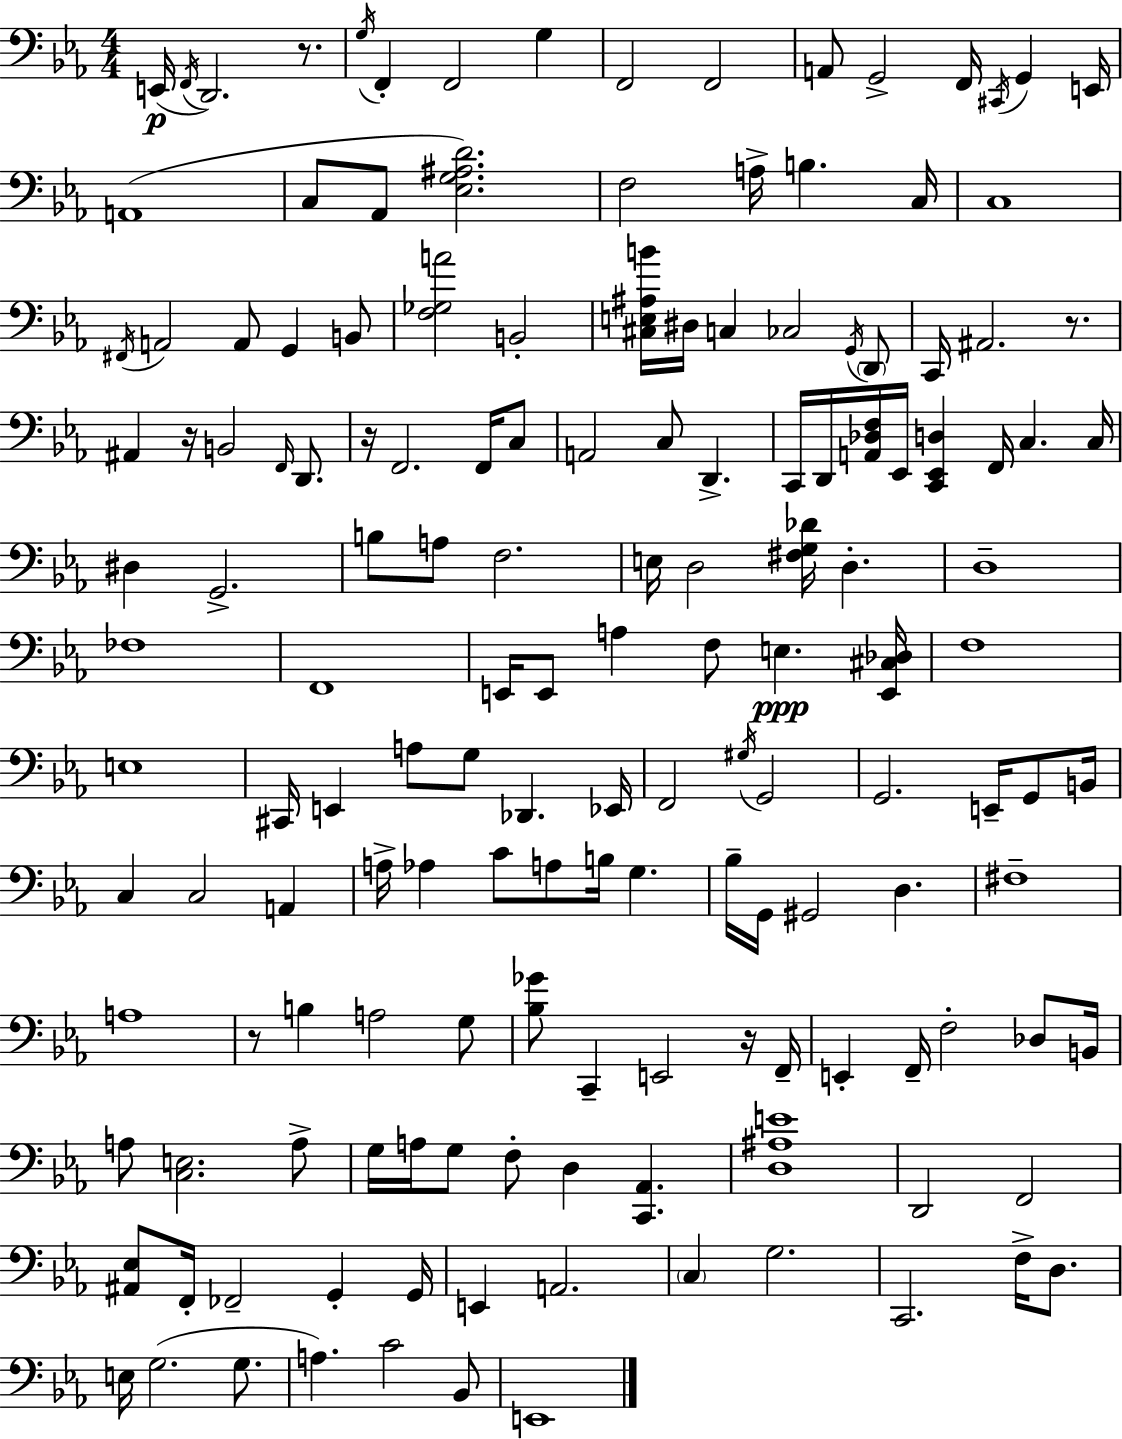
{
  \clef bass
  \numericTimeSignature
  \time 4/4
  \key c \minor
  e,16(\p \acciaccatura { f,16 } d,2.) r8. | \acciaccatura { g16 } f,4-. f,2 g4 | f,2 f,2 | a,8 g,2-> f,16 \acciaccatura { cis,16 } g,4 e,16 | \break a,1( | c8 aes,8 <ees g ais d'>2.) | f2 a16-> b4. c16 | c1 | \break \acciaccatura { fis,16 } a,2 a,8 g,4 b,8 | <f ges a'>2 b,2-. | <cis e ais b'>16 dis16 c4 ces2 \acciaccatura { g,16 } \parenthesize d,8 | c,16 ais,2. r8. | \break ais,4 r16 b,2 \grace { f,16 } d,8. | r16 f,2. f,16 c8 | a,2 c8 d,4.-> | c,16 d,16 <a, des f>16 ees,16 <c, ees, d>4 f,16 c4. c16 | \break dis4 g,2.-> | b8 a8 f2. | e16 d2 <fis g des'>16 d4.-. | d1-- | \break fes1 | f,1 | e,16 e,8 a4 f8 e4.\ppp <e, cis des>16 | f1 | \break e1 | cis,16 e,4 a8 g8 des,4. ees,16 | f,2 \acciaccatura { gis16 } g,2 | g,2. e,16-- g,8 b,16 | \break c4 c2 a,4 | a16-> aes4 c'8 a8 b16 g4. | bes16-- g,16 gis,2 d4. | fis1-- | \break a1 | r8 b4 a2 g8 | <bes ges'>8 c,4-- e,2 r16 f,16-- | e,4-. f,16-- f2-. des8 b,16 | \break a8 <c e>2. a8-> | g16 a16 g8 f8-. d4 <c, aes,>4. | <d ais e'>1 | d,2 f,2 | \break <ais, ees>8 f,16-. fes,2-- g,4-. g,16 | e,4 a,2. | \parenthesize c4 g2. | c,2. f16-> d8. | \break e16 g2.( g8. | a4.) c'2 bes,8 | e,1 | \bar "|."
}